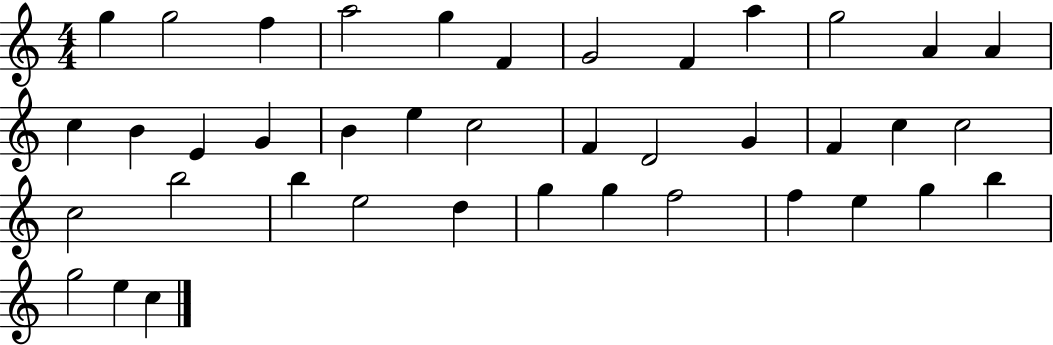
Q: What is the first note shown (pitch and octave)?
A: G5